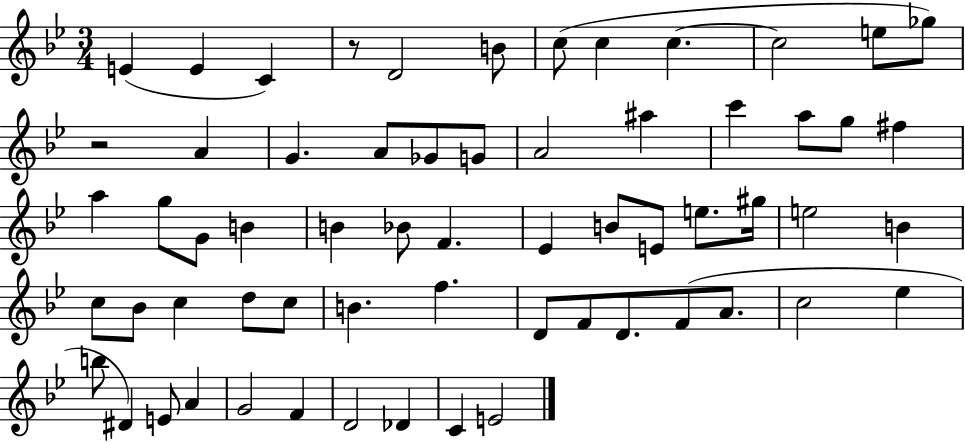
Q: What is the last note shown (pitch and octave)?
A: E4